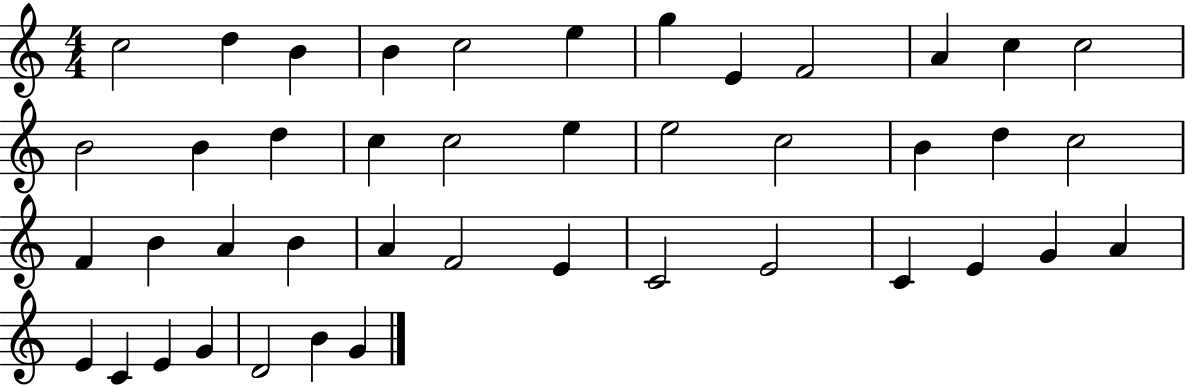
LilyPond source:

{
  \clef treble
  \numericTimeSignature
  \time 4/4
  \key c \major
  c''2 d''4 b'4 | b'4 c''2 e''4 | g''4 e'4 f'2 | a'4 c''4 c''2 | \break b'2 b'4 d''4 | c''4 c''2 e''4 | e''2 c''2 | b'4 d''4 c''2 | \break f'4 b'4 a'4 b'4 | a'4 f'2 e'4 | c'2 e'2 | c'4 e'4 g'4 a'4 | \break e'4 c'4 e'4 g'4 | d'2 b'4 g'4 | \bar "|."
}